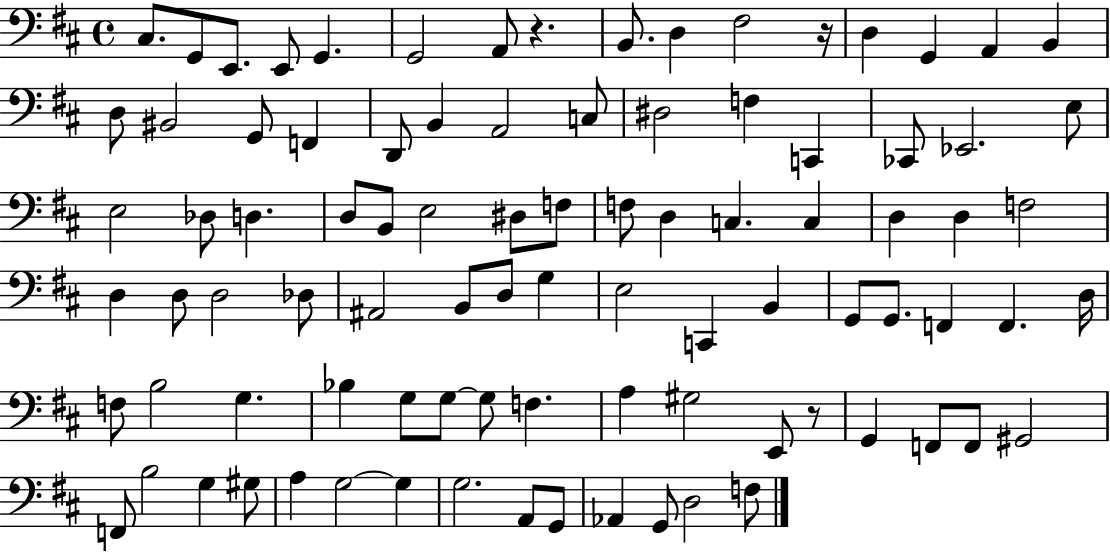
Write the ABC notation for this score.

X:1
T:
M:C
L:1/8
K:D clef=bass
C,3/2 G,, E,,3/2 E,, G,,3 | G,,4 A,, z3 | B,,3/2 D,2 F,4 z/2 | D,2 G,,2 A,,2 B,,2 |
D, ^B,,4 G,, =F,,2 | D,, B,,2 A,,4 =C, | ^D,4 =F,2 =C,,2 | _C,, _E,,6 =E, |
E,4 _D, =D,3 | D, B,, E,4 ^D, =F, | =F, D,2 =C,3 =C,2 | D,2 D,2 =F,4 |
D,2 D, D,4 _D, | ^A,,4 B,, D, G,2 | E,4 =C,,2 B,,2 | G,, G,,3/2 =F,,2 =F,,3 D,/2 |
=F, B,4 G,3 | _B,2 G, G,- G, =F,3 | A,2 ^G,4 E,, z | G,,2 =F,, =F,, ^G,,4 |
=F,, B,4 G,2 ^G, | A,2 G,4- G,2 | G,6 A,, G,, | _A,,2 G,, D,4 =F, |]